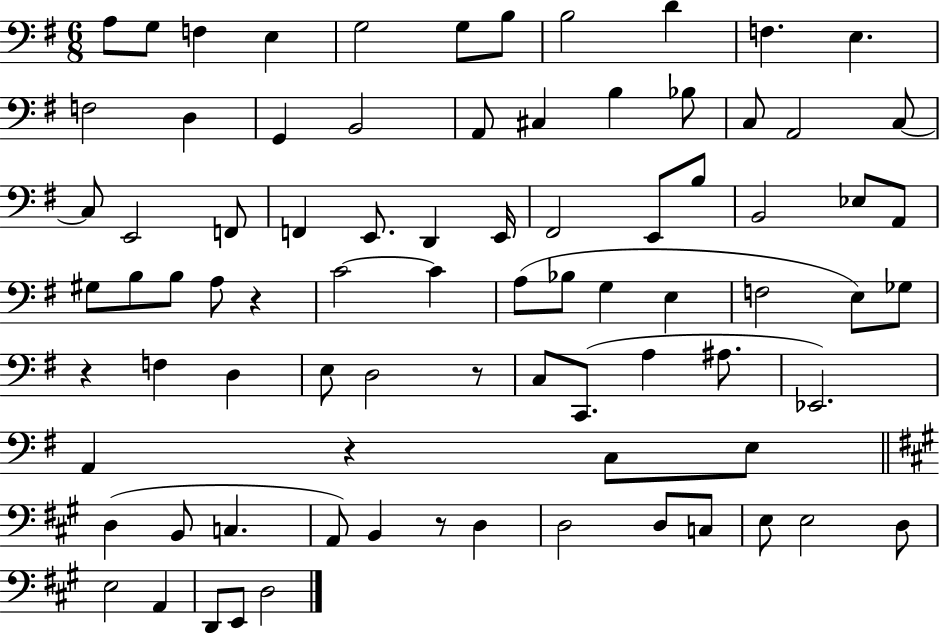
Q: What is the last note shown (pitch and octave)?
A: D3